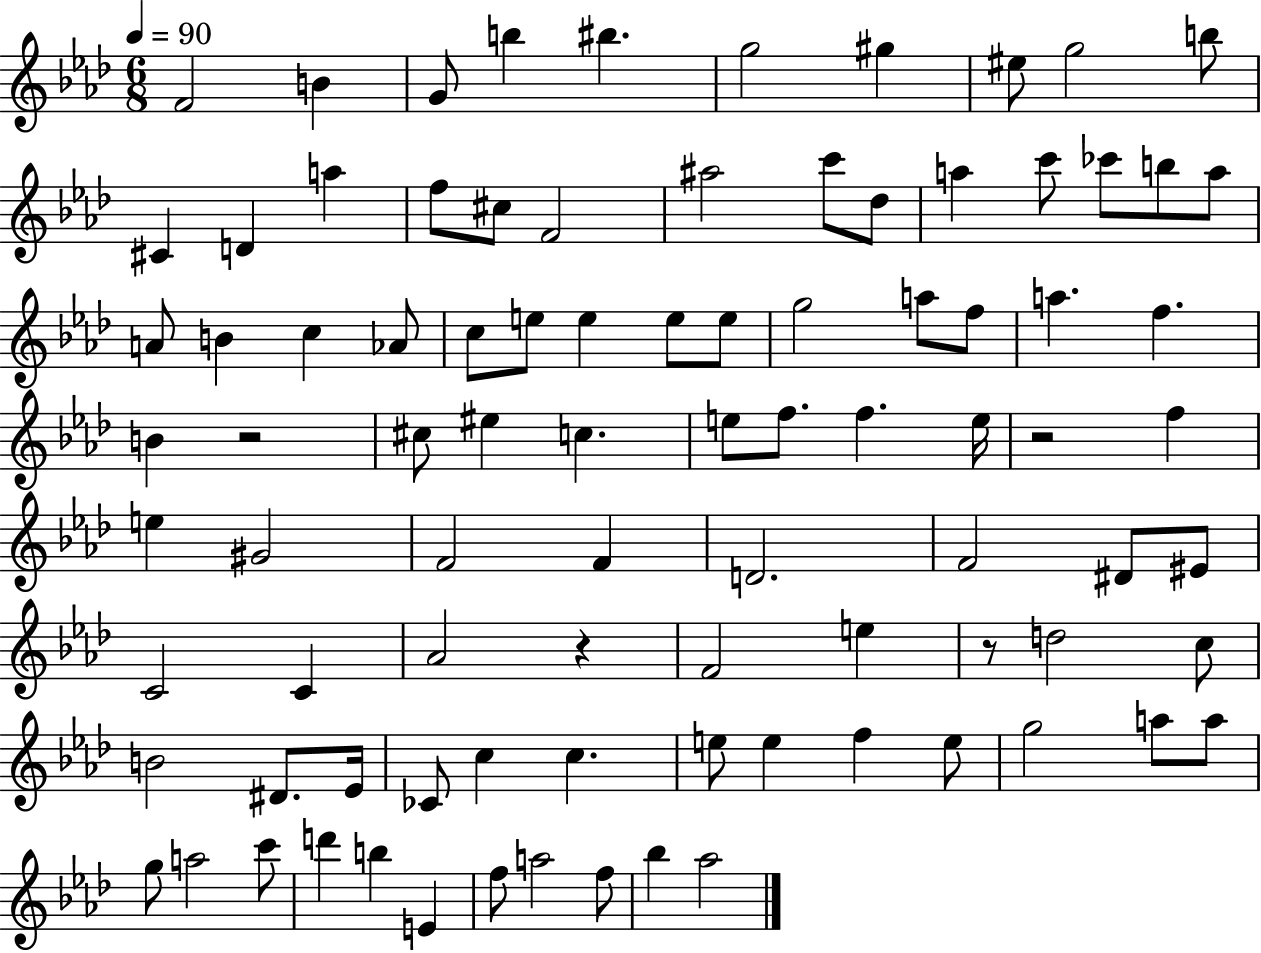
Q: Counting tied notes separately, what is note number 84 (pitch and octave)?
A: F5